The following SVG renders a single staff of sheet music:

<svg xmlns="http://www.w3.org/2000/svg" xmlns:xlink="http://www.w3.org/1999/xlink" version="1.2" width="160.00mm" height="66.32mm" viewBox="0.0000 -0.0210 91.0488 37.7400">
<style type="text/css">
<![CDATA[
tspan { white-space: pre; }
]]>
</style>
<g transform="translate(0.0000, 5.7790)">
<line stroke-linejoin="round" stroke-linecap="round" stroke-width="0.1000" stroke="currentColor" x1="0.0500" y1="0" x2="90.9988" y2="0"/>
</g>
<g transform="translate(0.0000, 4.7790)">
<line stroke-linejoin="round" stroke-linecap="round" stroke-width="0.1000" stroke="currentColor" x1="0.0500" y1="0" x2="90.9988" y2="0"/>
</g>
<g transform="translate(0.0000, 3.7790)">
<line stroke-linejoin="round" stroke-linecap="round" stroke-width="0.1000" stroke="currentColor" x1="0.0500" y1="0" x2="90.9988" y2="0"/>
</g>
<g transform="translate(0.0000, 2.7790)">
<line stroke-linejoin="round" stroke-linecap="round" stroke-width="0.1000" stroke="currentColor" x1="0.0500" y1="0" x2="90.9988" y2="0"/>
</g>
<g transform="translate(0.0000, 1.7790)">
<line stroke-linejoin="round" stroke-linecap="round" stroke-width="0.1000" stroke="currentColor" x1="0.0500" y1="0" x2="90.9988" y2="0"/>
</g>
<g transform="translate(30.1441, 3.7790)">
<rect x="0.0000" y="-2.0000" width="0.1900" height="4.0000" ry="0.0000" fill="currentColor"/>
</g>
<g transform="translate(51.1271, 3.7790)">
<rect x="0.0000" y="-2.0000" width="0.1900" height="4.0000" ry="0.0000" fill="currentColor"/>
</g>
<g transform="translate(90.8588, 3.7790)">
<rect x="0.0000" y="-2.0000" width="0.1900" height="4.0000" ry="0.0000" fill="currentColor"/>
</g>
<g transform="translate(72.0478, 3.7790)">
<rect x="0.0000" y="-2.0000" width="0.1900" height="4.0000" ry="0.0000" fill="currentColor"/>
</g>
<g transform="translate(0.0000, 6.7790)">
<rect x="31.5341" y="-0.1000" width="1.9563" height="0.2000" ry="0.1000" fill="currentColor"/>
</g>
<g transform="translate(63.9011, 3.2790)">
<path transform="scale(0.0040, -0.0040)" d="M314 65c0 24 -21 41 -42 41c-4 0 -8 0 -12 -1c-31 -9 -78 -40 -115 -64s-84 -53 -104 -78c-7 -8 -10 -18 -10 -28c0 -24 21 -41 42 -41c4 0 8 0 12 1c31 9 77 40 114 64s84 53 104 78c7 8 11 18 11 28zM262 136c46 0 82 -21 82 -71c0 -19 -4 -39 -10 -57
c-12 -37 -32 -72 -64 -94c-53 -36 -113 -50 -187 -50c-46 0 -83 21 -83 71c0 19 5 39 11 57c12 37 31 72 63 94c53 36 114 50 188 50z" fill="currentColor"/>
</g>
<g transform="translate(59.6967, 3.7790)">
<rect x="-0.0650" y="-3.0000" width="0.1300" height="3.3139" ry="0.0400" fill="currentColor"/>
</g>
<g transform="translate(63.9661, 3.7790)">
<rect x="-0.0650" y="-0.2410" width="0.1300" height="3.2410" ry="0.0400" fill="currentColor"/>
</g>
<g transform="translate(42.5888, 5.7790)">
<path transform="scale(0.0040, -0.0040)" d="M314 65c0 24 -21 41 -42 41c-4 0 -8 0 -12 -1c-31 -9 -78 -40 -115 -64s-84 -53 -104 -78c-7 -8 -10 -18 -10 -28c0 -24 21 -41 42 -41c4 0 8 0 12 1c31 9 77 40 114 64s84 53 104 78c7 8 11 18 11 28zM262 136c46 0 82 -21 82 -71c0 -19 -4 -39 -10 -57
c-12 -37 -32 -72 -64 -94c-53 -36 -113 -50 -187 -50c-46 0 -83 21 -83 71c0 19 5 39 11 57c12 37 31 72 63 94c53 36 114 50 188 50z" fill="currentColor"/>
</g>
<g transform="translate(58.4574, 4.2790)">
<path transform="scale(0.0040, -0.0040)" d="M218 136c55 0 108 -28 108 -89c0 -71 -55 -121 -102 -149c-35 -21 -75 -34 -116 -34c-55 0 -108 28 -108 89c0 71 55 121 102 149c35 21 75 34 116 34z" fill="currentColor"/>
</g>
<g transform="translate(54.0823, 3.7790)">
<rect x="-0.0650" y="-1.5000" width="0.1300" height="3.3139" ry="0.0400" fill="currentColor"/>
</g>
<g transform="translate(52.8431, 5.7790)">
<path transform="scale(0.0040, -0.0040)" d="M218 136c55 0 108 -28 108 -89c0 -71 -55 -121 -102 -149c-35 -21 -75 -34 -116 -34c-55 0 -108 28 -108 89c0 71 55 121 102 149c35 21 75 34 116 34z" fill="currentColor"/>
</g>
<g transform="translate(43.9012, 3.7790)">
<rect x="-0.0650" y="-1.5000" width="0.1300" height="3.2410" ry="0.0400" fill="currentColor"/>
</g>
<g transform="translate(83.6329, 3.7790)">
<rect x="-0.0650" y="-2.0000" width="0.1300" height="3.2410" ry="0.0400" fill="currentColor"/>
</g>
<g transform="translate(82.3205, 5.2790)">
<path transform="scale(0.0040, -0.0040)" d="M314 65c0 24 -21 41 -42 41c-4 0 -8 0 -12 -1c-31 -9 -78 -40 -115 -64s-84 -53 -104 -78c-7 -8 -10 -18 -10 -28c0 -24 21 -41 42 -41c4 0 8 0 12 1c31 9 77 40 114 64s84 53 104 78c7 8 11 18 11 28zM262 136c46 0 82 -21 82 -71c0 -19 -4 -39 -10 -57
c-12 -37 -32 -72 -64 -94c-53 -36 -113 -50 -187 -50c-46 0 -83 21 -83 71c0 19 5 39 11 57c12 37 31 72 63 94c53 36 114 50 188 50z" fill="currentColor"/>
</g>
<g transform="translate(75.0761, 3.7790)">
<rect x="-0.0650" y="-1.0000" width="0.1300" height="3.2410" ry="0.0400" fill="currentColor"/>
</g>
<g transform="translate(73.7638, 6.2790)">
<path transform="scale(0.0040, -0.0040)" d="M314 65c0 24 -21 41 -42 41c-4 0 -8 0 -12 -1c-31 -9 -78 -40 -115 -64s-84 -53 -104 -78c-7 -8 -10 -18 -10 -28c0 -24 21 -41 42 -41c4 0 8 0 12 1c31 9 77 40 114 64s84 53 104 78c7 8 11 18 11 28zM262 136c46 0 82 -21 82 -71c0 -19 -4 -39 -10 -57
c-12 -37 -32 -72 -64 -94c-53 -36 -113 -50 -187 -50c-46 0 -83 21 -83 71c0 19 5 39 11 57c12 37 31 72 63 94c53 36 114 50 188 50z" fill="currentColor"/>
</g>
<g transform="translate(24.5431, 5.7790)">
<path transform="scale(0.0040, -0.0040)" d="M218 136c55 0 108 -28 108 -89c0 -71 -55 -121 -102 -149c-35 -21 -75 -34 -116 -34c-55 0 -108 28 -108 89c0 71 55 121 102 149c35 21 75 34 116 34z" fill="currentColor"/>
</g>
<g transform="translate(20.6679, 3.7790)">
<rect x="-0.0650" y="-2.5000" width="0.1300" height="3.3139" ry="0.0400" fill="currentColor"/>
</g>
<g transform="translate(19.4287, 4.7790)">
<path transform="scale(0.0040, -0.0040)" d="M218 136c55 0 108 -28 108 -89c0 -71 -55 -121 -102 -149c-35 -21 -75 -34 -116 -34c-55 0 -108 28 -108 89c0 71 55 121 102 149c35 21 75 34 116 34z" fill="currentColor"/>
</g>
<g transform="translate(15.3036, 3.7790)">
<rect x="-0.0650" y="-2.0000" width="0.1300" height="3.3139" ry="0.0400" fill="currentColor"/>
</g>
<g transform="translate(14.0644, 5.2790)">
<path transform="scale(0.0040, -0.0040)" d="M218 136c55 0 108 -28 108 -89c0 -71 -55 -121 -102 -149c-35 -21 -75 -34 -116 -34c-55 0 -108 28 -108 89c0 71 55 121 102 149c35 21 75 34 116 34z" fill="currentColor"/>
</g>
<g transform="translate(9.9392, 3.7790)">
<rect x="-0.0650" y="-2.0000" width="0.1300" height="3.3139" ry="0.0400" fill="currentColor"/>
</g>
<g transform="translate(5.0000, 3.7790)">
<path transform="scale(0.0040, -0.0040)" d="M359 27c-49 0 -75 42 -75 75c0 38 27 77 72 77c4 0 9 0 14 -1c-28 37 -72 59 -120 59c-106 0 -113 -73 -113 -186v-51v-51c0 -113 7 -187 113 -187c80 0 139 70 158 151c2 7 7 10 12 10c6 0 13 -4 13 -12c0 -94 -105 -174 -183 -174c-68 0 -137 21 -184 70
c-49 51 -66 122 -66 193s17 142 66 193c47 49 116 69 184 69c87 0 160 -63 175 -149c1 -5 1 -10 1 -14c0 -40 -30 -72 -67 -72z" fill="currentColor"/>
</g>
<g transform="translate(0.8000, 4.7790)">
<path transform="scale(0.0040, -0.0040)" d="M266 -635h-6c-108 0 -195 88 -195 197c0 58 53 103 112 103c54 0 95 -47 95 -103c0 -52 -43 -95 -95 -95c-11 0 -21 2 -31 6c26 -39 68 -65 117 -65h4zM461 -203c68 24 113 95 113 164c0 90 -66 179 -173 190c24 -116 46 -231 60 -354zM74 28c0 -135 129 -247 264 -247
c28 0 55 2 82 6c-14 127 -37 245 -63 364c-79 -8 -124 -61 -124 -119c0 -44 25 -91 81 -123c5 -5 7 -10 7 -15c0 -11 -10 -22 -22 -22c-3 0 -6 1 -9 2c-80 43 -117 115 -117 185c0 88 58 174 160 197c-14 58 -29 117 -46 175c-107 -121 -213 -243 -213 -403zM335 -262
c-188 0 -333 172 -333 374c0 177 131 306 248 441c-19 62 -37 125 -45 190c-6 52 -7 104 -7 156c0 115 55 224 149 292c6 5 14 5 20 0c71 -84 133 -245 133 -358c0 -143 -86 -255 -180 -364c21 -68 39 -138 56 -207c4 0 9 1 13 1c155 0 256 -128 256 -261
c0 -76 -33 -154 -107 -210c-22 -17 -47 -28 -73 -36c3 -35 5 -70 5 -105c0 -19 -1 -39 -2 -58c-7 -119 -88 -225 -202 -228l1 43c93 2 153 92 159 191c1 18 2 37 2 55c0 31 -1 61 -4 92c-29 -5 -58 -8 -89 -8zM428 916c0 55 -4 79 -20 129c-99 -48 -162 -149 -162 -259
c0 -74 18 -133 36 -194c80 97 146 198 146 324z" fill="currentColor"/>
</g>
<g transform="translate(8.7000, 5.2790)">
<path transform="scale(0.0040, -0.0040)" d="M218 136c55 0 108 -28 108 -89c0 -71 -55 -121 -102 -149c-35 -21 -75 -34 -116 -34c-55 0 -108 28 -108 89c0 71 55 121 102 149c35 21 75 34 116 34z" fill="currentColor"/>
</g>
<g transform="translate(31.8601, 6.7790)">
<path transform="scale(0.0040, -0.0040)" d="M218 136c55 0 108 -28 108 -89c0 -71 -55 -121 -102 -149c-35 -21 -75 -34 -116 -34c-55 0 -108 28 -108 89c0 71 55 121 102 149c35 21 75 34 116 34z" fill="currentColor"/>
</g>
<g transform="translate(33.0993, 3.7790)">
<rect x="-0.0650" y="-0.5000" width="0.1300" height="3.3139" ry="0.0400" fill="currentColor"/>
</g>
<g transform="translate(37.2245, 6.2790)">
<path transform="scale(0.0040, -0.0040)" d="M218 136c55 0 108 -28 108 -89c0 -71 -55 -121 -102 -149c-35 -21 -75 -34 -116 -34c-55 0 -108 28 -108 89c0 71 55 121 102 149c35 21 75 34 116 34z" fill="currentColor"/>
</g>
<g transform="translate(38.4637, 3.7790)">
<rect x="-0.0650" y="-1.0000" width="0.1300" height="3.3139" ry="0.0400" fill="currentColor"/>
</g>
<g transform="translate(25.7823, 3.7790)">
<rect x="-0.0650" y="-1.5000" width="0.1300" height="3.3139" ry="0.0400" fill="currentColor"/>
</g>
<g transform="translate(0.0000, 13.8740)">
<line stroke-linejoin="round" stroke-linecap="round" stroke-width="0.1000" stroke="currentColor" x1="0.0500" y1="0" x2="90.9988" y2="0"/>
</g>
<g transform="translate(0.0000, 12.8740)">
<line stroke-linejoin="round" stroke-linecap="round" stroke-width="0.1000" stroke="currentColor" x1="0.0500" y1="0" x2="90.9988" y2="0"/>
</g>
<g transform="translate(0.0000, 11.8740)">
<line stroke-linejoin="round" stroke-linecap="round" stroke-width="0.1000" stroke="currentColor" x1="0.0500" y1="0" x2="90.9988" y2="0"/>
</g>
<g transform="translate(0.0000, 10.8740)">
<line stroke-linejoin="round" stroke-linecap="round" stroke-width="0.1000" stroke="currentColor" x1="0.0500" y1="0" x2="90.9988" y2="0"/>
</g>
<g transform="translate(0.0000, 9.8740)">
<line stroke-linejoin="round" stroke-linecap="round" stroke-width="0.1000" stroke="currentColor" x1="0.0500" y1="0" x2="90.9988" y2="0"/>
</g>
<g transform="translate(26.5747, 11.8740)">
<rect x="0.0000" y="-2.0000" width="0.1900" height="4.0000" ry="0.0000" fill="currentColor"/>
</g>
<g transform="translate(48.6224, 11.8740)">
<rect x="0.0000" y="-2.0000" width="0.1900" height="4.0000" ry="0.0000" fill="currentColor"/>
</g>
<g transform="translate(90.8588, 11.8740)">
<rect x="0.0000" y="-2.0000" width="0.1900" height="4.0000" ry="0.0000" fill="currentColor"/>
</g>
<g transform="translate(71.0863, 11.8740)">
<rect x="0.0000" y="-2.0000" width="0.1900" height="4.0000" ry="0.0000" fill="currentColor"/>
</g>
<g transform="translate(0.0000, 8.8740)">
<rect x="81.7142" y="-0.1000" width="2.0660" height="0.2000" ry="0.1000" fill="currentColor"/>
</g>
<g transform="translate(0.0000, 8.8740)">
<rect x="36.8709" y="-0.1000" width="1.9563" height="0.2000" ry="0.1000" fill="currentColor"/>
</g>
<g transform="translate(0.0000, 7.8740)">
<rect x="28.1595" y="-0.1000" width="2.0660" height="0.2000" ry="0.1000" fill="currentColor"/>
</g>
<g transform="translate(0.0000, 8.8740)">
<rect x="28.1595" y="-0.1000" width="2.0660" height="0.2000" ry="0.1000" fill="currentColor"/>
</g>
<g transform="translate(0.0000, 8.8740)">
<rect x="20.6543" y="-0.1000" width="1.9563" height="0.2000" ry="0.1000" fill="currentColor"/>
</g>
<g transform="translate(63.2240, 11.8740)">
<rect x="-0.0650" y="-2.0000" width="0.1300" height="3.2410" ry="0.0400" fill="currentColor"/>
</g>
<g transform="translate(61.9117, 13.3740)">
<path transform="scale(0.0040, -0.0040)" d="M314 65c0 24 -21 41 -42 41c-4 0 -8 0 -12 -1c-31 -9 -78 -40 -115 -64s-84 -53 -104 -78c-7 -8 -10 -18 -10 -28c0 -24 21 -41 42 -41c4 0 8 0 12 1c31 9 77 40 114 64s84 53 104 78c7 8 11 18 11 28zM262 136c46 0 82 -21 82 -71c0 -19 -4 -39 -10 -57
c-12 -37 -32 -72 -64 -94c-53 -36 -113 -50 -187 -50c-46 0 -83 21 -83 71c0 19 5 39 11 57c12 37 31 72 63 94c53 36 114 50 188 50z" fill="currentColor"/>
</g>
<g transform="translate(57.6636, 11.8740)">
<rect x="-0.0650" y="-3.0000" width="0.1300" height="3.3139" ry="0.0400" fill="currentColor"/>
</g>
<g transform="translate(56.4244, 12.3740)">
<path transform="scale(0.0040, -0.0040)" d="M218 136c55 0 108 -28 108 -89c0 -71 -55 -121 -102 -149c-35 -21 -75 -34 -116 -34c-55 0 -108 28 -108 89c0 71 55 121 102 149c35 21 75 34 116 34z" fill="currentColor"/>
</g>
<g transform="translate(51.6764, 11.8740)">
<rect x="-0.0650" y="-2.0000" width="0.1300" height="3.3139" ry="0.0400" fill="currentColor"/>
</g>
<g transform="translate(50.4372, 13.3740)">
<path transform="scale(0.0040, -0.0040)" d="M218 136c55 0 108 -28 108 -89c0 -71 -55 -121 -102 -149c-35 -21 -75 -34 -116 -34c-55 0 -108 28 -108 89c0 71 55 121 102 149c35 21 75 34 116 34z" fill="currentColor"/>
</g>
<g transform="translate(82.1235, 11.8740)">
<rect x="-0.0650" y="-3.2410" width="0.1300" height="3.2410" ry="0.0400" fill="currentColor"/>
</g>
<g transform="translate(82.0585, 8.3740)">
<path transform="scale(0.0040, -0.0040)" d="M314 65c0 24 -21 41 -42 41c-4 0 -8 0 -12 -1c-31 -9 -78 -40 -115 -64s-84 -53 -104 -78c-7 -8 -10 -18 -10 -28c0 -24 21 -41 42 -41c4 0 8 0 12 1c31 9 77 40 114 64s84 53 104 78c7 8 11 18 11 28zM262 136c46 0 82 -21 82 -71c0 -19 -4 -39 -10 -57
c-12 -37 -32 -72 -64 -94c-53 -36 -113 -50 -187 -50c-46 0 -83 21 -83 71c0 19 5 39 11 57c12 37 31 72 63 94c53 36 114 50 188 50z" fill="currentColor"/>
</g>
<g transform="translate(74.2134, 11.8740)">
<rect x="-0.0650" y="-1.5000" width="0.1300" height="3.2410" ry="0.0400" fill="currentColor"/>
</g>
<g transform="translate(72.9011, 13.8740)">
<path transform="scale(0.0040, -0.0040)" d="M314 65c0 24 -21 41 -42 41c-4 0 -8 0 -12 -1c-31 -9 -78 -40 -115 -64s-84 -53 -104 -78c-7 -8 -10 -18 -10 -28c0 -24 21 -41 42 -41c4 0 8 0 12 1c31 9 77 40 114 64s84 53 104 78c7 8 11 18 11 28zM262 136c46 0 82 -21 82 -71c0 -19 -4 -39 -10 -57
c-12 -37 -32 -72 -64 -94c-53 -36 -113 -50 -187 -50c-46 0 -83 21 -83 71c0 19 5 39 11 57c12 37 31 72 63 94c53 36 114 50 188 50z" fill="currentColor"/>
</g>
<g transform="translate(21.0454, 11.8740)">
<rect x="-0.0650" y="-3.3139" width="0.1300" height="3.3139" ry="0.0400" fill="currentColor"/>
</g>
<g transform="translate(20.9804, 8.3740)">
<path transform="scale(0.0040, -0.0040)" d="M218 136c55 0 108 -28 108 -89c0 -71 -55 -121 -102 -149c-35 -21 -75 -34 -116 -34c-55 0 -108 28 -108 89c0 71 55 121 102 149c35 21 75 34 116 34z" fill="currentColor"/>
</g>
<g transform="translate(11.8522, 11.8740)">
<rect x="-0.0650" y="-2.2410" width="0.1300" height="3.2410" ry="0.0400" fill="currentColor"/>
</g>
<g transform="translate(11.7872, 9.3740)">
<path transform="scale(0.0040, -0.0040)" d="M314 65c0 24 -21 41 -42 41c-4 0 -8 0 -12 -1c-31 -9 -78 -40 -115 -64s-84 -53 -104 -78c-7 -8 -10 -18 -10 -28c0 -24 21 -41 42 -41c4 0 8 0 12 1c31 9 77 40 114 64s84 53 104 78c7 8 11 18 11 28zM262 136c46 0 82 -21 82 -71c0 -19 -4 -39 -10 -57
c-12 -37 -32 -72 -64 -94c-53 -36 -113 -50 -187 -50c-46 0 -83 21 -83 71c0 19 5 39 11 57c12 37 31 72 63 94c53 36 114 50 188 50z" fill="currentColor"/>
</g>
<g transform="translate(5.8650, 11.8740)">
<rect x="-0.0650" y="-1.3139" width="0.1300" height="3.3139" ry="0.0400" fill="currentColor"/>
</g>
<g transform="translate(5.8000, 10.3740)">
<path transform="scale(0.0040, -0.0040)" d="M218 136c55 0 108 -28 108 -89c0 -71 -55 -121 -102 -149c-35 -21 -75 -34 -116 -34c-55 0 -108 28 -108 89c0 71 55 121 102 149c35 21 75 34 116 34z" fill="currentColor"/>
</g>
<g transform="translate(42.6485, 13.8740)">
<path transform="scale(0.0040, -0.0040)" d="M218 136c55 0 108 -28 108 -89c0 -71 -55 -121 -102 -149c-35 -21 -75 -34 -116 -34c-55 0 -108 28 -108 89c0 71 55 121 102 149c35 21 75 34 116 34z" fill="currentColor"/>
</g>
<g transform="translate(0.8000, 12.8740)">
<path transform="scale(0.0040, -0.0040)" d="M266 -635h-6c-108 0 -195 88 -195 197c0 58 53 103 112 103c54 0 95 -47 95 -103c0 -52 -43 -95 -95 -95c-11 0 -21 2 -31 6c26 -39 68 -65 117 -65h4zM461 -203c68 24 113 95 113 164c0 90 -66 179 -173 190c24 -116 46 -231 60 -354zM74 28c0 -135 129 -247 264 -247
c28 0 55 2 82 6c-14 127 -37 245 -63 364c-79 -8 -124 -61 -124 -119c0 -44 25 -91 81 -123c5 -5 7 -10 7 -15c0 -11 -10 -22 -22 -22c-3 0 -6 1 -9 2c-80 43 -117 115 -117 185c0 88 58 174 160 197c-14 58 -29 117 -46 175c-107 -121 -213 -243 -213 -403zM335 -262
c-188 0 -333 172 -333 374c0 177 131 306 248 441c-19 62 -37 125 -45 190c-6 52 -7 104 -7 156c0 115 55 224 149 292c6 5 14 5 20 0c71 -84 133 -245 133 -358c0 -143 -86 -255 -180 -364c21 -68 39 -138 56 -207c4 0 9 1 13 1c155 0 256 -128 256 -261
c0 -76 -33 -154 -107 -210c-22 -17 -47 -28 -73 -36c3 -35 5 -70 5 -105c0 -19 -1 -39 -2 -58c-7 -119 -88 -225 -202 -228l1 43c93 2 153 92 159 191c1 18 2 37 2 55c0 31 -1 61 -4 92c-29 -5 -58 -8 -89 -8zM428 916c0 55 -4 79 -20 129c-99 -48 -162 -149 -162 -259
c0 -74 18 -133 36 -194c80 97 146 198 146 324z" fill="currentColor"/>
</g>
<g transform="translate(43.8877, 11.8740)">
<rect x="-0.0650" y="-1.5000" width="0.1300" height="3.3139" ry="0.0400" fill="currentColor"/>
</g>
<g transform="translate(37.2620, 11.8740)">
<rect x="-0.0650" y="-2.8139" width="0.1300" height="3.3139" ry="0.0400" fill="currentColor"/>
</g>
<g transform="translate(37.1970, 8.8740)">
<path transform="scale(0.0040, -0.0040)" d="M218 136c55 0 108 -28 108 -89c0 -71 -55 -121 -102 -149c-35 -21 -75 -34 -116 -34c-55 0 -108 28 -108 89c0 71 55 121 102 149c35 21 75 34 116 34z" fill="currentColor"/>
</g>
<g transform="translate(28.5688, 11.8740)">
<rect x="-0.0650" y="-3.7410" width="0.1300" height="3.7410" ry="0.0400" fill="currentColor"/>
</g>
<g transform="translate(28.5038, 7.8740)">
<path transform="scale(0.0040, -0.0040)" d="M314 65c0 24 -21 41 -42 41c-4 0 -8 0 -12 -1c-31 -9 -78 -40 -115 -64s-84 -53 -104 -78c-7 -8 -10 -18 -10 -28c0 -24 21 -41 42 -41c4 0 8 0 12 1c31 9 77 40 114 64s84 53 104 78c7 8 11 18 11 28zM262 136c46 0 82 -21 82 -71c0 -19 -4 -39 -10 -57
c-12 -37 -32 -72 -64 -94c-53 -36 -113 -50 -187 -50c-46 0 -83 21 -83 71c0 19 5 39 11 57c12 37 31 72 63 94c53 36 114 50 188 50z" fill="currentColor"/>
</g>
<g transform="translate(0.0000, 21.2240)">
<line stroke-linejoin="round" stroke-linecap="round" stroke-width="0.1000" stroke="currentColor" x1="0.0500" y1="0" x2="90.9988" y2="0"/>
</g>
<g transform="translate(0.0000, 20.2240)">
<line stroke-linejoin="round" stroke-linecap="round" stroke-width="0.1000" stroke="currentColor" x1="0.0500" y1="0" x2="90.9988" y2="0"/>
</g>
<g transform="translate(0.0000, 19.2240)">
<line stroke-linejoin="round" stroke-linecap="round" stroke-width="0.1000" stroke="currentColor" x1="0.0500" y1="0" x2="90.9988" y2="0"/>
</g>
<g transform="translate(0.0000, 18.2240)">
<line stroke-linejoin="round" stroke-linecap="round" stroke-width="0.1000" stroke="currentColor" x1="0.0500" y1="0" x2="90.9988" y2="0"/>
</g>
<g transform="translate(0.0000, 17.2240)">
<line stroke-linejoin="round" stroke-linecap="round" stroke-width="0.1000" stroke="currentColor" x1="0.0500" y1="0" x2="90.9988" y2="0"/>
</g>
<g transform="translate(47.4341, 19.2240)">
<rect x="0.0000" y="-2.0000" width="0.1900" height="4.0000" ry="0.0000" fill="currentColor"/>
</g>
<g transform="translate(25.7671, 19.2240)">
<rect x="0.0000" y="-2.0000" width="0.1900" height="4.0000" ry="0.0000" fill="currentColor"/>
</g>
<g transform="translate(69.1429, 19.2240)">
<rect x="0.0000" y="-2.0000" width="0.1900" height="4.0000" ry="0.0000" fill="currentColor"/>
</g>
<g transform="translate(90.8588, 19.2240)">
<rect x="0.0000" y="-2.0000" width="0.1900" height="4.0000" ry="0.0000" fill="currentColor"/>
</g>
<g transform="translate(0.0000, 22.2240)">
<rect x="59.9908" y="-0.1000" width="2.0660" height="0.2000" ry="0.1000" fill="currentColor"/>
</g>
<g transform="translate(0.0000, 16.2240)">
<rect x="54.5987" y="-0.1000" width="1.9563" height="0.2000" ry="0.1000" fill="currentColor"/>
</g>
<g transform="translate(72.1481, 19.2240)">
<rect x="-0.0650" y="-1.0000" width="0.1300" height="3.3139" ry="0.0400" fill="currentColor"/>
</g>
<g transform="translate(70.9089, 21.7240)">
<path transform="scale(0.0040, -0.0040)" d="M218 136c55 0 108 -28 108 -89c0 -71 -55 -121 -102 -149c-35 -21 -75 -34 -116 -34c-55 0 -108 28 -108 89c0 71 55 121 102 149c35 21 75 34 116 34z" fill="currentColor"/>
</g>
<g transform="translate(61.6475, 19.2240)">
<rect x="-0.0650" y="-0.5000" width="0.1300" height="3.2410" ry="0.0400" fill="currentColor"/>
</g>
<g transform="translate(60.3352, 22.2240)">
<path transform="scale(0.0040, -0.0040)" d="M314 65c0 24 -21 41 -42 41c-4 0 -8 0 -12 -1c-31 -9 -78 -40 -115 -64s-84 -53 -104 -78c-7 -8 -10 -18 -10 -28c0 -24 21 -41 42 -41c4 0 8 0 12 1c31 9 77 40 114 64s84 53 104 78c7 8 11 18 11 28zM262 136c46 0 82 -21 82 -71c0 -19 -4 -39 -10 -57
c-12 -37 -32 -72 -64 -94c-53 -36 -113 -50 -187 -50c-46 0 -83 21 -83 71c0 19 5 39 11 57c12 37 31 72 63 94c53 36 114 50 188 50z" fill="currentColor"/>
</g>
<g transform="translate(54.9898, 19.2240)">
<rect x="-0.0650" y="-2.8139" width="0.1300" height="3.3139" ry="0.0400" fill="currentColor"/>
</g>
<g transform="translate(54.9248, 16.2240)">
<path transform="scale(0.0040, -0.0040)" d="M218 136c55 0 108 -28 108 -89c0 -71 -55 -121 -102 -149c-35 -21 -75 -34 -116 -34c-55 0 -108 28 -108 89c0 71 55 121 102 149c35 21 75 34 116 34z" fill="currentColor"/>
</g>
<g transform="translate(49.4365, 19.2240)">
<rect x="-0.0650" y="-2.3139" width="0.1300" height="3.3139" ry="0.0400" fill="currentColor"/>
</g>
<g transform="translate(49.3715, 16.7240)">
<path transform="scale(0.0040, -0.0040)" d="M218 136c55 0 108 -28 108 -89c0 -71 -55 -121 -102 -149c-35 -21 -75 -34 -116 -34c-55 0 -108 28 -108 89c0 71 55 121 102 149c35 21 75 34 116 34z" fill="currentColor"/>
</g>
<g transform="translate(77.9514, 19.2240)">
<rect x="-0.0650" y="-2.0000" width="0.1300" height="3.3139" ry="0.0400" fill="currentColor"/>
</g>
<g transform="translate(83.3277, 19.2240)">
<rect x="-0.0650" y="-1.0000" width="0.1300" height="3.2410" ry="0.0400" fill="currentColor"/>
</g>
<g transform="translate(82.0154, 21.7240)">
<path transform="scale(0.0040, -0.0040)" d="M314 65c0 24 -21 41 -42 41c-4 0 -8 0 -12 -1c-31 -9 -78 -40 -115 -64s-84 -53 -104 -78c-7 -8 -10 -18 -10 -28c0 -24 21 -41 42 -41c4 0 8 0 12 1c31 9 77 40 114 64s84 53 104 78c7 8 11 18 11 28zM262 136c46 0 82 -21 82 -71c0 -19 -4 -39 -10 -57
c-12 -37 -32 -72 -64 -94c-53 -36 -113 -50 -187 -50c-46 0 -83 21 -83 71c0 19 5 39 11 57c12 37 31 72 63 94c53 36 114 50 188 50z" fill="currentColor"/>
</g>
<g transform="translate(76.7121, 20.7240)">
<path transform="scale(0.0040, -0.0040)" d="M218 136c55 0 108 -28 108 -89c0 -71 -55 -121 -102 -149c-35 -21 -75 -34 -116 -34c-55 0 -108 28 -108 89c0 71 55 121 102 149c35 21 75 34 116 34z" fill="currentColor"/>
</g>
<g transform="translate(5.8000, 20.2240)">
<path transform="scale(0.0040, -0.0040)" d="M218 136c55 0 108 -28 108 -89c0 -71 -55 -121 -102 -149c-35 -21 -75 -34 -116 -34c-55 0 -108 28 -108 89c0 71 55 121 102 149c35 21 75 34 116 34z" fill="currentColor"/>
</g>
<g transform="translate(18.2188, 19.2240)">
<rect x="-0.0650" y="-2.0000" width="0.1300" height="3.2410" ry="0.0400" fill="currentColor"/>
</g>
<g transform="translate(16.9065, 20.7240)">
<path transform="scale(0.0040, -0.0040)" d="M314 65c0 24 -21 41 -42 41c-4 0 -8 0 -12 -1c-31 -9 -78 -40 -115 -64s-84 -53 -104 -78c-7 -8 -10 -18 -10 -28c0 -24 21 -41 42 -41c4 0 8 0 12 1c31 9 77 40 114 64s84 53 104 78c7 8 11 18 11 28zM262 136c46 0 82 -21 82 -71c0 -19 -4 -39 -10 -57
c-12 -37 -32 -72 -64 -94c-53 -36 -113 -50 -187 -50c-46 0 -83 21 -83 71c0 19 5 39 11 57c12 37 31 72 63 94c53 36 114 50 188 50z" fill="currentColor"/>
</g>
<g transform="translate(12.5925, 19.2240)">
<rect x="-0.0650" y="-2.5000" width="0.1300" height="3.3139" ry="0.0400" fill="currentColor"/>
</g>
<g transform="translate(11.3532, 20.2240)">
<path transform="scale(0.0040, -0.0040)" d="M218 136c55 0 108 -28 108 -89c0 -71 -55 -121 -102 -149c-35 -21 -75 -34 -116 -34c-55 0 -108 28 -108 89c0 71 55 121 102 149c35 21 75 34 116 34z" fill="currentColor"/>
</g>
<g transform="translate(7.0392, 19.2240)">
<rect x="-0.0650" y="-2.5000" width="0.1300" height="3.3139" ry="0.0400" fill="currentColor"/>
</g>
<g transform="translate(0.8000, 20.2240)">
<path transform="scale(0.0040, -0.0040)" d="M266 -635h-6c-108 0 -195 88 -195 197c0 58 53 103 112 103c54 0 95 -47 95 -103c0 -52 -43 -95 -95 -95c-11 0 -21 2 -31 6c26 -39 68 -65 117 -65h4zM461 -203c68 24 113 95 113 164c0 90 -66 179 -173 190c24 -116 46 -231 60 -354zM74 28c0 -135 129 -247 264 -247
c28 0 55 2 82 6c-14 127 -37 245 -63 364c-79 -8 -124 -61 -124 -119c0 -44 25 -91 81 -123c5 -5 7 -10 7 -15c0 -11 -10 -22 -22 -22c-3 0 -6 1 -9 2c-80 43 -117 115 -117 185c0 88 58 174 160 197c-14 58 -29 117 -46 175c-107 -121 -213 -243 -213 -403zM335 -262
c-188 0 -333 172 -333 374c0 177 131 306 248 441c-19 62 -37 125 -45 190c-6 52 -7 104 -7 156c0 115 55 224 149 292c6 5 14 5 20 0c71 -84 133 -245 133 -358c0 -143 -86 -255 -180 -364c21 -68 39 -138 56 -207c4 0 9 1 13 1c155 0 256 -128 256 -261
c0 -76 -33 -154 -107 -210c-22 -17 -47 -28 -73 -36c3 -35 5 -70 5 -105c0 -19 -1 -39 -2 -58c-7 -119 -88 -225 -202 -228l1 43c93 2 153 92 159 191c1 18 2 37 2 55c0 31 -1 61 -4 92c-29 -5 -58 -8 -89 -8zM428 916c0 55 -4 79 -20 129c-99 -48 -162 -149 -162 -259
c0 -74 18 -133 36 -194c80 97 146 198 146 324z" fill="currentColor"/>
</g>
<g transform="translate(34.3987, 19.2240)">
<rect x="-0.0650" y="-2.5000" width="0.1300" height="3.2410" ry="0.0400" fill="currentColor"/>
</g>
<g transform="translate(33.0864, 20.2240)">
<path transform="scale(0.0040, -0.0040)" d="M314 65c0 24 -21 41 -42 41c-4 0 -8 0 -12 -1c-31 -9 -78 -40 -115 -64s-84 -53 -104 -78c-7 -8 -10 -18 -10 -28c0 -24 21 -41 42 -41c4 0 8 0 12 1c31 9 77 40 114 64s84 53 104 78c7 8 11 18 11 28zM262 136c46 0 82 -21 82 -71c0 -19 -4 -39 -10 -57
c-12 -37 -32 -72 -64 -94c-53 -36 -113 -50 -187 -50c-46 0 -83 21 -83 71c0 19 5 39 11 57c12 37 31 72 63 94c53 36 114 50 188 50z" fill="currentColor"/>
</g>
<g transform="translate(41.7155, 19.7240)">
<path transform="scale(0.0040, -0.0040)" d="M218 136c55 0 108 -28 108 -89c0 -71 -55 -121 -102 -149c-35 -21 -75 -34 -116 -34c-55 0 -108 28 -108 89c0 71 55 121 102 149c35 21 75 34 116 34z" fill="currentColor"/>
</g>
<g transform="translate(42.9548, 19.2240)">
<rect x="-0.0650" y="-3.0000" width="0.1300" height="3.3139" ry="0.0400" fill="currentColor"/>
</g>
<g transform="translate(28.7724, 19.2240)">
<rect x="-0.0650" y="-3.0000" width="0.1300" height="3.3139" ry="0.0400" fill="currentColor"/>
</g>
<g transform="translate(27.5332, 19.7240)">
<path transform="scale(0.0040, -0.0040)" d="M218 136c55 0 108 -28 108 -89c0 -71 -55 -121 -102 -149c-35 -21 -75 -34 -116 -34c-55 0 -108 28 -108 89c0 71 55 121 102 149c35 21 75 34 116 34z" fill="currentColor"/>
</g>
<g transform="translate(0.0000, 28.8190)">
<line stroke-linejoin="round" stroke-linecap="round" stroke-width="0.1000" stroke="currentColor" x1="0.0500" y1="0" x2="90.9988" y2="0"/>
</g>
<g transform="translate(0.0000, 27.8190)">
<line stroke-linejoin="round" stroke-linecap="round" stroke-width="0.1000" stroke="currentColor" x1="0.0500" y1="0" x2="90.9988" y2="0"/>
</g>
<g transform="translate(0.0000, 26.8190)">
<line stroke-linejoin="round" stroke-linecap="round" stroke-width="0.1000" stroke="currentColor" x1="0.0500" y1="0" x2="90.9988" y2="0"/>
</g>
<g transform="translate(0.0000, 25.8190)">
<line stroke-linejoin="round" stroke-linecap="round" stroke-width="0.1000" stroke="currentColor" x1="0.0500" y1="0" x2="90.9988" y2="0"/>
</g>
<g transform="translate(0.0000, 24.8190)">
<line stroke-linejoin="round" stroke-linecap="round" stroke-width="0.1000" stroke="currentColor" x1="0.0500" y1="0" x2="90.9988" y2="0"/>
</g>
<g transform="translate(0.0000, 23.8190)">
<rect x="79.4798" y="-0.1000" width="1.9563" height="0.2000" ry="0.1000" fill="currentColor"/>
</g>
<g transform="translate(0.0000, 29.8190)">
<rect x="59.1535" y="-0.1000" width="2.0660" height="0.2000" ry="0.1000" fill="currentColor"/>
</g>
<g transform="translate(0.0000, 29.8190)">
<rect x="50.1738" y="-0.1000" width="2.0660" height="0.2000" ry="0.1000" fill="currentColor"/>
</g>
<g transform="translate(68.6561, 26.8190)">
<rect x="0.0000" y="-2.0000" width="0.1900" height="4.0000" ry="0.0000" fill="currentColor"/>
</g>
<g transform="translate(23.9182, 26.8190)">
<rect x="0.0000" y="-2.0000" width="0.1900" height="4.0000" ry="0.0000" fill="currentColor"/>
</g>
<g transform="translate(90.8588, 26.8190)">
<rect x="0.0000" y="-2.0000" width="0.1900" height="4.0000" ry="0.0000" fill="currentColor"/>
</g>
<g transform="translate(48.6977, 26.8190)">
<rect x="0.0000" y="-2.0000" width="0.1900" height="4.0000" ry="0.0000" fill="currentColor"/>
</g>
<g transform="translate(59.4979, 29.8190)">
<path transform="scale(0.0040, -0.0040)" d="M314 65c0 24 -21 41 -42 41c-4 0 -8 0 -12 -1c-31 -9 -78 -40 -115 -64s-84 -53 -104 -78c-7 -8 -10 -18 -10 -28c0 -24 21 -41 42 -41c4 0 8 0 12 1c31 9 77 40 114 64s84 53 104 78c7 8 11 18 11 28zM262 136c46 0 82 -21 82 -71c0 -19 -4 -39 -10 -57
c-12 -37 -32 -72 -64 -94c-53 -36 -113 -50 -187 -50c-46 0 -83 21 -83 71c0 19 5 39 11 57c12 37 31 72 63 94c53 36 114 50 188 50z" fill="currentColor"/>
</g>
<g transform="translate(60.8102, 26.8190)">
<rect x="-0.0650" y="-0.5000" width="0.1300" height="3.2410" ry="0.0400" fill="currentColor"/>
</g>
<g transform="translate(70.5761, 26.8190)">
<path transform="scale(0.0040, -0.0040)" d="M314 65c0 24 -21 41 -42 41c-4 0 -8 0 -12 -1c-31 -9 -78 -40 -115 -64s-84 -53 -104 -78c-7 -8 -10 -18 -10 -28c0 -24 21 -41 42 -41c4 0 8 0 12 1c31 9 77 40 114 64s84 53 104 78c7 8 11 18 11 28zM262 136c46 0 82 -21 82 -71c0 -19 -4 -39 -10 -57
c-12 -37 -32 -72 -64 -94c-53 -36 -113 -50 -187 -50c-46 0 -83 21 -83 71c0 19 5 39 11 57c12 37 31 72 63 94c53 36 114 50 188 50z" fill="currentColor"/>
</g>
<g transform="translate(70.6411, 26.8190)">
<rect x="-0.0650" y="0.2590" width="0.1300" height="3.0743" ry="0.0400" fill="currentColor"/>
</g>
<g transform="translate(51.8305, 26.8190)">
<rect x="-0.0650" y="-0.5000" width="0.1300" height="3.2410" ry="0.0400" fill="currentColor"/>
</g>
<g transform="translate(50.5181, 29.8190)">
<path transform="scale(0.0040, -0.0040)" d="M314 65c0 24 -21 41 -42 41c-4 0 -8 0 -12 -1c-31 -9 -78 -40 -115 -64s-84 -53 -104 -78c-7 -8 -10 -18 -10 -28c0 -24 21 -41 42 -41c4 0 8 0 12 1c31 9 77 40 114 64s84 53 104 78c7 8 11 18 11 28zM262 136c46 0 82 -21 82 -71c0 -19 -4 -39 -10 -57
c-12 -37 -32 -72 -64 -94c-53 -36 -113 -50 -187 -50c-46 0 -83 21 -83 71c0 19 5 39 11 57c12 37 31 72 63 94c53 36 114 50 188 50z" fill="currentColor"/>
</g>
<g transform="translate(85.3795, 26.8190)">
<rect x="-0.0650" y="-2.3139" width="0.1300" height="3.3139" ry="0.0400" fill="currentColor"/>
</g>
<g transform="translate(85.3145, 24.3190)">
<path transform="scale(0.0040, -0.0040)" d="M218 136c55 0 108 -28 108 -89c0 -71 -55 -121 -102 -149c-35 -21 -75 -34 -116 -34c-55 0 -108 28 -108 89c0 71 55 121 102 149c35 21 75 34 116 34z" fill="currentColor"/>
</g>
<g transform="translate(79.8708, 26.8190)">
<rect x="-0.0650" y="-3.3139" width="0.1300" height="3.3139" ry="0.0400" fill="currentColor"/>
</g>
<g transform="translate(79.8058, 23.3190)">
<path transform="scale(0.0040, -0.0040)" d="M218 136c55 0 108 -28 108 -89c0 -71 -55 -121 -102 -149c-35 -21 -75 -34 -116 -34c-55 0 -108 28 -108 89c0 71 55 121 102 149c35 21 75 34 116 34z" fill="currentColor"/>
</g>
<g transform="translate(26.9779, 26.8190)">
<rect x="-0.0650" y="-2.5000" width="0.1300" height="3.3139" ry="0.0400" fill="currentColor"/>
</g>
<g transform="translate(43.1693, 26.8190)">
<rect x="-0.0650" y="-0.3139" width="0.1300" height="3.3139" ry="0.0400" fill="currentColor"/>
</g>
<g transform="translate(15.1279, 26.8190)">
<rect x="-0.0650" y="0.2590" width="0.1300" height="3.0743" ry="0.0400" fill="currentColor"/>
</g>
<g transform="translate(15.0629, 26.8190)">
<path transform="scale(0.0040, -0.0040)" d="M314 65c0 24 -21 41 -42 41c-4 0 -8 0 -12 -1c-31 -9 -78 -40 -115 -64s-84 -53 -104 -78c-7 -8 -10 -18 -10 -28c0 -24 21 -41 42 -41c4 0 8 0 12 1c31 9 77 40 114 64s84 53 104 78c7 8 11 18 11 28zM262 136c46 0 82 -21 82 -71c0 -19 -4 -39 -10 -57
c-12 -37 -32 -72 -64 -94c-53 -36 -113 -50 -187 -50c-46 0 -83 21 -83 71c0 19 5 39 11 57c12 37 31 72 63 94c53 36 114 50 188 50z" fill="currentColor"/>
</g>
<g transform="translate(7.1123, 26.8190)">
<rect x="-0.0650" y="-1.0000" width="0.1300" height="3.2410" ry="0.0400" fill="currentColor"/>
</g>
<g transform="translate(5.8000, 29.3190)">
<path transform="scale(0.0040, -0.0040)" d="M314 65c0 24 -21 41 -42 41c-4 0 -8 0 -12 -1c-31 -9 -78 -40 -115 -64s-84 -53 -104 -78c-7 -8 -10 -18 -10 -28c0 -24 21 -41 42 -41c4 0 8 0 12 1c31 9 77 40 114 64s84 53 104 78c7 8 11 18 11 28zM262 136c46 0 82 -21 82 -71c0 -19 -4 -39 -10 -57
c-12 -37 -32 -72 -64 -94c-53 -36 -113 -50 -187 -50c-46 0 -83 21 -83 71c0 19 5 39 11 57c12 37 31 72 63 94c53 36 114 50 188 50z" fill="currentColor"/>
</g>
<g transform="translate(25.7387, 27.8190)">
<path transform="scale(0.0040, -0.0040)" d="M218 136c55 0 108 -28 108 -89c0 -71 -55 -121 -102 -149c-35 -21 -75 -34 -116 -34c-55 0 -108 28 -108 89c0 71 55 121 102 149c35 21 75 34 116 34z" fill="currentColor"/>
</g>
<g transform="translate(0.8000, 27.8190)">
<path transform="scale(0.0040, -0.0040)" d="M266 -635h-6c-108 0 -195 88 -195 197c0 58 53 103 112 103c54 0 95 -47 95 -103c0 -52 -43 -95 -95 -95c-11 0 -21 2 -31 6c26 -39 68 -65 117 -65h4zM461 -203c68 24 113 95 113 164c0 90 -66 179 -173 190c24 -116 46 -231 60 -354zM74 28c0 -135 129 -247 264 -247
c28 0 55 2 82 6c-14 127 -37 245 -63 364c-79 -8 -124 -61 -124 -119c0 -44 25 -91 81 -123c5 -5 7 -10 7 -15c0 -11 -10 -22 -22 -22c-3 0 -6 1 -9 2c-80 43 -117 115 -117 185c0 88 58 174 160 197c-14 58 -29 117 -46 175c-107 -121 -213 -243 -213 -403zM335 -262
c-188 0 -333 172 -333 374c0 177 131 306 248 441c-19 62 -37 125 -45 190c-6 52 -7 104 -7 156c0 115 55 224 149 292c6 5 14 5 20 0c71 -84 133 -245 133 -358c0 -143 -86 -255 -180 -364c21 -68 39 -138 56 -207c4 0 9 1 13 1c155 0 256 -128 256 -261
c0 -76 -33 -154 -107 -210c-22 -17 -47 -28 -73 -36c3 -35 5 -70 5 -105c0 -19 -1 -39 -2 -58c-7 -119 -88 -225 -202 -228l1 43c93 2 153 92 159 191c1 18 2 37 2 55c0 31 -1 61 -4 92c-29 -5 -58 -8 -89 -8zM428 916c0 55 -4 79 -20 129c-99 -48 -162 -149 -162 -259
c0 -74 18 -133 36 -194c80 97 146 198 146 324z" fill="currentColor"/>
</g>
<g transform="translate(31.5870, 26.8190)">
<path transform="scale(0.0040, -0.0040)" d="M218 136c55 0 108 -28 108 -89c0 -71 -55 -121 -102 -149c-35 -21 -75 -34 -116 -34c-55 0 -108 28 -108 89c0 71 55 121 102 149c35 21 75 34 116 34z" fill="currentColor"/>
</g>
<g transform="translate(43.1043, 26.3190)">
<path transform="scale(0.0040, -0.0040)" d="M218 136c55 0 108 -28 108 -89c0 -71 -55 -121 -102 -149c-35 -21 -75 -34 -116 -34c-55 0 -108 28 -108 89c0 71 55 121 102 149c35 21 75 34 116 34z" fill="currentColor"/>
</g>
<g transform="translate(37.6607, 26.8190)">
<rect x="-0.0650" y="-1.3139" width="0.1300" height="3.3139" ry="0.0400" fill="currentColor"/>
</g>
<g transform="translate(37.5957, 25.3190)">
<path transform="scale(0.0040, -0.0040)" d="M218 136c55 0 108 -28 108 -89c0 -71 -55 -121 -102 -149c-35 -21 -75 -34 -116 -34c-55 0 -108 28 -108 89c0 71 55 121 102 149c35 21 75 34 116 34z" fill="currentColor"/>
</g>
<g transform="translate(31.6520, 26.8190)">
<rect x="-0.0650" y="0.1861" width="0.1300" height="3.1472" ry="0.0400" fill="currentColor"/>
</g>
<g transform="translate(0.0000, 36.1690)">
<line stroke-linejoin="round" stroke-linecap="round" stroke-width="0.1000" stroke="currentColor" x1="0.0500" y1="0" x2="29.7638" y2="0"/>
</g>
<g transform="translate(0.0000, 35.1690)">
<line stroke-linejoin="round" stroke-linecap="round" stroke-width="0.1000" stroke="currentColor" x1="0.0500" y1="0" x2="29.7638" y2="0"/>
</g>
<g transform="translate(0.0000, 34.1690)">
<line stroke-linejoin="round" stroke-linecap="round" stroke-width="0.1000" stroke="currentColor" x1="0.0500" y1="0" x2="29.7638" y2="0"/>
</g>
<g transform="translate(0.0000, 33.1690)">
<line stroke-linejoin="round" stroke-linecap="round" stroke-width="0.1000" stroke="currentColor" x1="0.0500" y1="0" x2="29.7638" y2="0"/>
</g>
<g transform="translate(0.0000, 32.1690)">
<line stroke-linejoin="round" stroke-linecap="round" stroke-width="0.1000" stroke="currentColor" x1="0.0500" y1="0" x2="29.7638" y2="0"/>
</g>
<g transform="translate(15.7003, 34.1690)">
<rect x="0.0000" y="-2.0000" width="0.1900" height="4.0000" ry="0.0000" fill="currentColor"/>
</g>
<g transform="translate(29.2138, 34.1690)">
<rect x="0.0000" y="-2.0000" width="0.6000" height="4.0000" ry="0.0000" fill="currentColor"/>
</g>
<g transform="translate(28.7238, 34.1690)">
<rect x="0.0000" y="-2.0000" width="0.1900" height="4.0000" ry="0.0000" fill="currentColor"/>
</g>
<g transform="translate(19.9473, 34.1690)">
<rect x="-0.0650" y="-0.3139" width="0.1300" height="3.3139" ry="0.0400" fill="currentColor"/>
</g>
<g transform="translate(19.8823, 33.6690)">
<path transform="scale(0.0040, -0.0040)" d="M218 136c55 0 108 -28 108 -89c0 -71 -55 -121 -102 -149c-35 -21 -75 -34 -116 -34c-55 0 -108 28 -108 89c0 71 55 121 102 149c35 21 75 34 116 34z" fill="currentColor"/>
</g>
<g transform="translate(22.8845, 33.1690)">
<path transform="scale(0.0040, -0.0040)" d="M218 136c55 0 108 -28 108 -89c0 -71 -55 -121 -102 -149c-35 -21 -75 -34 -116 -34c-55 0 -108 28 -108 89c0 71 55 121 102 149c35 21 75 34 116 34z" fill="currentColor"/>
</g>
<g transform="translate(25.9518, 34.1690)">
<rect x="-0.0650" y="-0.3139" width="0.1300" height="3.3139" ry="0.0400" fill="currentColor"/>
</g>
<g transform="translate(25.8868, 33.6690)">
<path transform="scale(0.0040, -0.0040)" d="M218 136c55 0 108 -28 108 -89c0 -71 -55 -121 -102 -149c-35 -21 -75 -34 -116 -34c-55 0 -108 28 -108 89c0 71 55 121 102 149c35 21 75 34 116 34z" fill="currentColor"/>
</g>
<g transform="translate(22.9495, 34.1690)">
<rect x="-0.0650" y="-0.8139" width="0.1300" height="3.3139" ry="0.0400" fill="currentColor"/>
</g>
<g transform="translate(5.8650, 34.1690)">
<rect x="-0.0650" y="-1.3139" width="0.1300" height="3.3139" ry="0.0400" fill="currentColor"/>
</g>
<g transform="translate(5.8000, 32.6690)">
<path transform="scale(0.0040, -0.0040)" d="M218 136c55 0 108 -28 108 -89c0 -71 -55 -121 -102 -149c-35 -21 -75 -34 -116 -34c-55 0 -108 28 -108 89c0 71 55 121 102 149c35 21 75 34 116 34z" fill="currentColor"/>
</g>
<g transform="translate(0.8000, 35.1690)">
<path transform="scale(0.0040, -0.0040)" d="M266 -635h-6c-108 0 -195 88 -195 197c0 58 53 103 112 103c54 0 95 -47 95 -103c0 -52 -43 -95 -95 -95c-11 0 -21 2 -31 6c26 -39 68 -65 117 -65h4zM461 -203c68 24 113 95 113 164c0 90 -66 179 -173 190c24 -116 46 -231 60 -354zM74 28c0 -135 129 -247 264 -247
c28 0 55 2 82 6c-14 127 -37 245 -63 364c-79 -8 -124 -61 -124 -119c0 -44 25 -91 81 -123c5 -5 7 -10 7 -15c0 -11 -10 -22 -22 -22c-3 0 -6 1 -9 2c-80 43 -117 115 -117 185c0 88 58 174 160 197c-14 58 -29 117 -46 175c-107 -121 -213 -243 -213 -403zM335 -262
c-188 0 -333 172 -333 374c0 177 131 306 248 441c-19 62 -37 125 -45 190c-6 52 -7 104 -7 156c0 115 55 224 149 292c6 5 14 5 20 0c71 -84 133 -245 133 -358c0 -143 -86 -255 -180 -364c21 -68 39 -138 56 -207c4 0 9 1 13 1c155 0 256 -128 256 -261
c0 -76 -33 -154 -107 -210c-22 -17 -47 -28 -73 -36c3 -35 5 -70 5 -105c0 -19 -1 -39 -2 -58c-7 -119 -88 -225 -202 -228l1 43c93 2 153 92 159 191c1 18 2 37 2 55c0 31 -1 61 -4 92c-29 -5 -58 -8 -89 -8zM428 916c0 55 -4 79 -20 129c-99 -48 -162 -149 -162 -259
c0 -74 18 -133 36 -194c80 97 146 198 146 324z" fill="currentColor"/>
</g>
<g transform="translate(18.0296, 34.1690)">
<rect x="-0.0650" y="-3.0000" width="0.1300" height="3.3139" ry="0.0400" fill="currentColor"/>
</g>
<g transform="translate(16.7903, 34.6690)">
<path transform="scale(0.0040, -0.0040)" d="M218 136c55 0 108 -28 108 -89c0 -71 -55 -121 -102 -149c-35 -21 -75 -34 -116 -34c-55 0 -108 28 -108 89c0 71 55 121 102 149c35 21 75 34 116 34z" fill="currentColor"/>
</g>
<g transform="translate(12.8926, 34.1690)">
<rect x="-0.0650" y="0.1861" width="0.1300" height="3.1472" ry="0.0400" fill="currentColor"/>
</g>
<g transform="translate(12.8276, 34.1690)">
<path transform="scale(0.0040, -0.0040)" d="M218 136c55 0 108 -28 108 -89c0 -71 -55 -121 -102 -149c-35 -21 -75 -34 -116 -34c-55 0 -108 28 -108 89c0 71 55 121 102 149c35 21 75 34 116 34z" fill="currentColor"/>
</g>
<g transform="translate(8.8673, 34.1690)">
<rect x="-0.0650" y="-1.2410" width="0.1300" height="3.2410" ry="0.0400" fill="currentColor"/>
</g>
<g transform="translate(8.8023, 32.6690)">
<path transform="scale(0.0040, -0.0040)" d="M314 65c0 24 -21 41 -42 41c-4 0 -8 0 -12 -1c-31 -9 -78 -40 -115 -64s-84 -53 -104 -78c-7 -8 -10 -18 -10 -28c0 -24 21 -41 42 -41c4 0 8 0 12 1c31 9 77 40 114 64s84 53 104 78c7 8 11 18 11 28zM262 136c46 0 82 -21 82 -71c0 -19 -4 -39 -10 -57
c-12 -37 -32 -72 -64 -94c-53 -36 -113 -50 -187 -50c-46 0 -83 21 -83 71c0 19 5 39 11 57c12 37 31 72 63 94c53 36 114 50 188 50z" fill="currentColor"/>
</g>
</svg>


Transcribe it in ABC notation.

X:1
T:
M:C
L:1/8
K:C
F2 F2 G2 E2 | C2 D2 E4 | E2 A2 c4 | D4 F4 |
e2 g4 b2 | c'4 a2 E2 | F2 A2 F4 | E4 b4 |
G2 G2 F4 | A2 G4 A2 | g2 a2 C4 | D2 F2 D4 |
D4 B4 | G2 B2 e2 c2 | C4 C4 | B4 b2 g2 |
e2 e4 B2 | A2 c2 d2 c2 |]